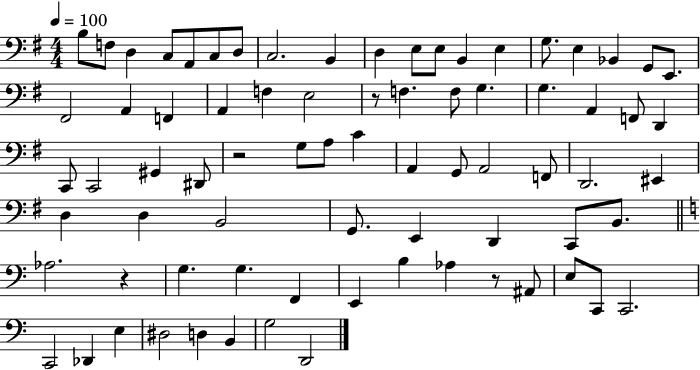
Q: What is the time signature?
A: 4/4